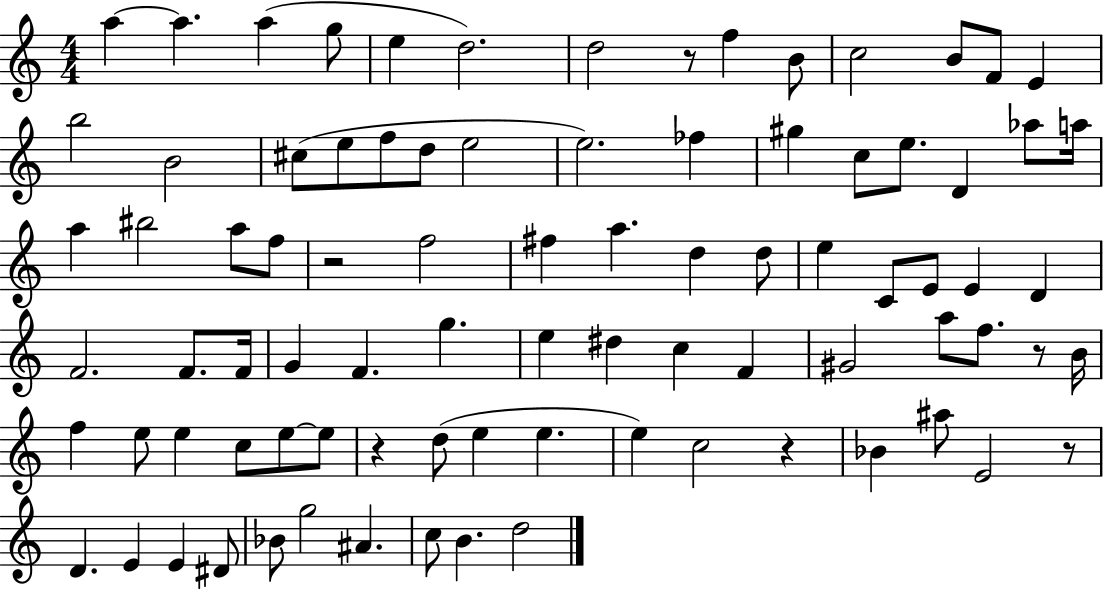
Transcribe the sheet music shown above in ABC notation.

X:1
T:
M:4/4
L:1/8
K:C
a2- a3 (a2 g | e2 d6) | d4 z f2 B | c4 B F E2 |
b4 B4 | (^c e f d e4 | e6) _f2 | ^g2 c e3/2 D2 _a =a/2 |
a2 ^b4 a f | z4 f4 | ^f2 a3 d2 d | e2 C E E2 D2 |
F6 F3/2 F/2 | G2 F3 g3 | e2 ^d2 c2 F2 | ^G4 a f3/2 z B/2 |
f2 e e2 c e- e | z2 (d e2 e3 | e2) c4 z2 | _B2 ^a E4 z |
D3 E2 E2 ^D | _B g4 ^A3 | c B3 d4 |]